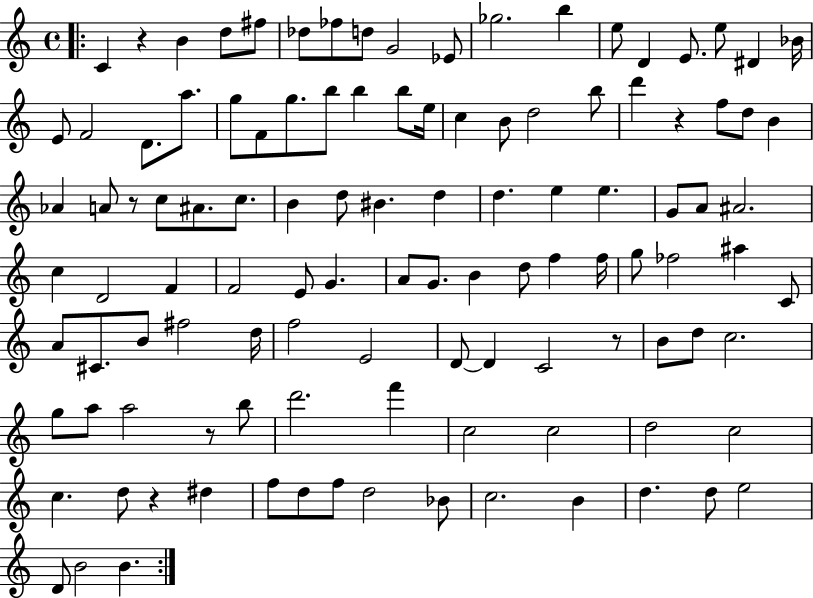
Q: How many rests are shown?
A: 6